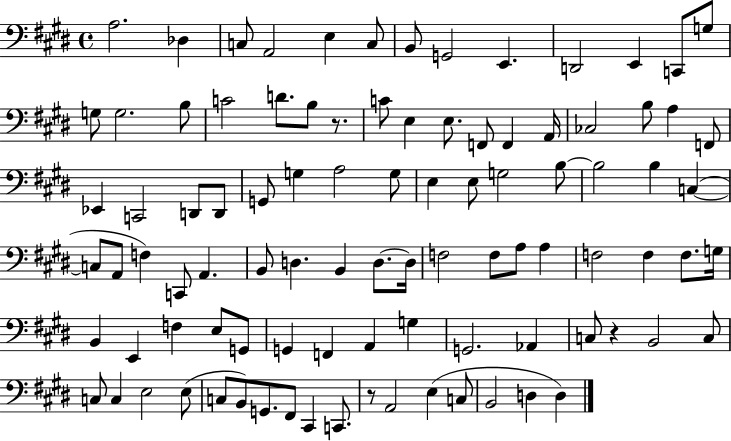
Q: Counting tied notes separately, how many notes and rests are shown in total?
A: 95